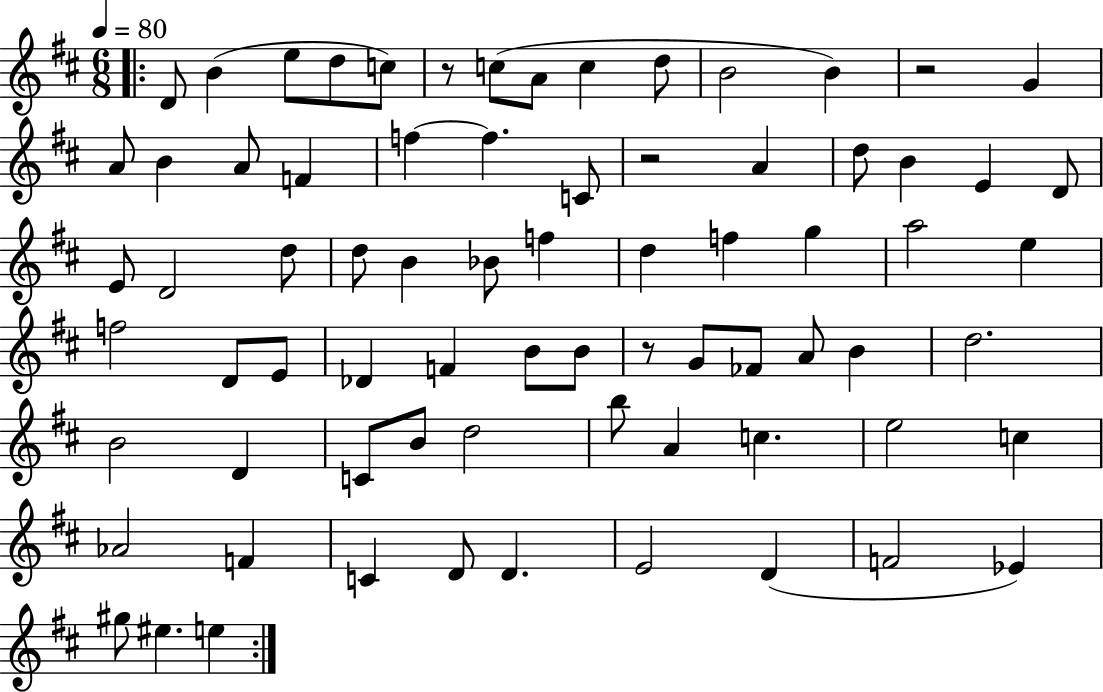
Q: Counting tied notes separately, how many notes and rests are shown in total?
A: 74